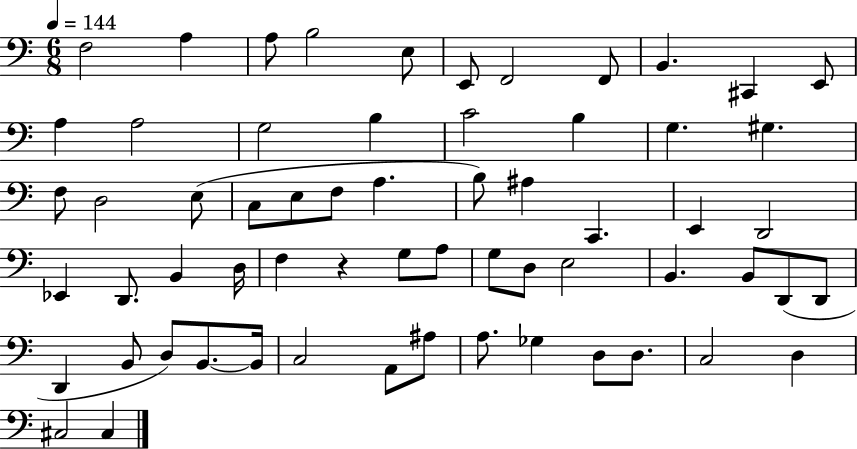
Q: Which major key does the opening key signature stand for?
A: C major